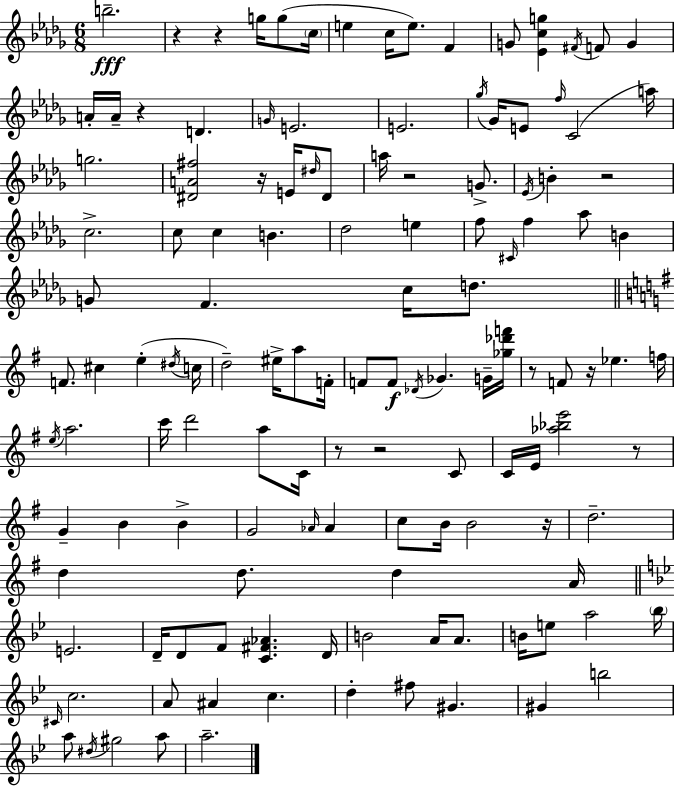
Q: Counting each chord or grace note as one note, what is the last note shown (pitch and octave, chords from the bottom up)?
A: A5